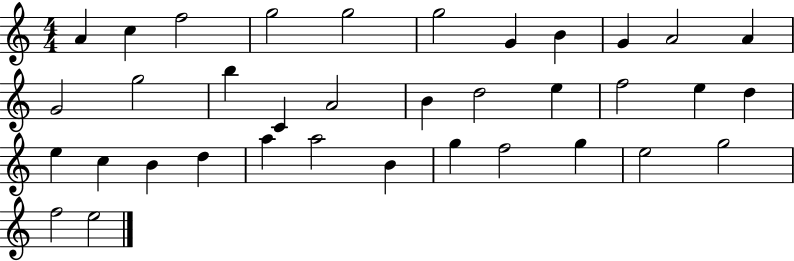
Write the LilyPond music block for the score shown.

{
  \clef treble
  \numericTimeSignature
  \time 4/4
  \key c \major
  a'4 c''4 f''2 | g''2 g''2 | g''2 g'4 b'4 | g'4 a'2 a'4 | \break g'2 g''2 | b''4 c'4 a'2 | b'4 d''2 e''4 | f''2 e''4 d''4 | \break e''4 c''4 b'4 d''4 | a''4 a''2 b'4 | g''4 f''2 g''4 | e''2 g''2 | \break f''2 e''2 | \bar "|."
}